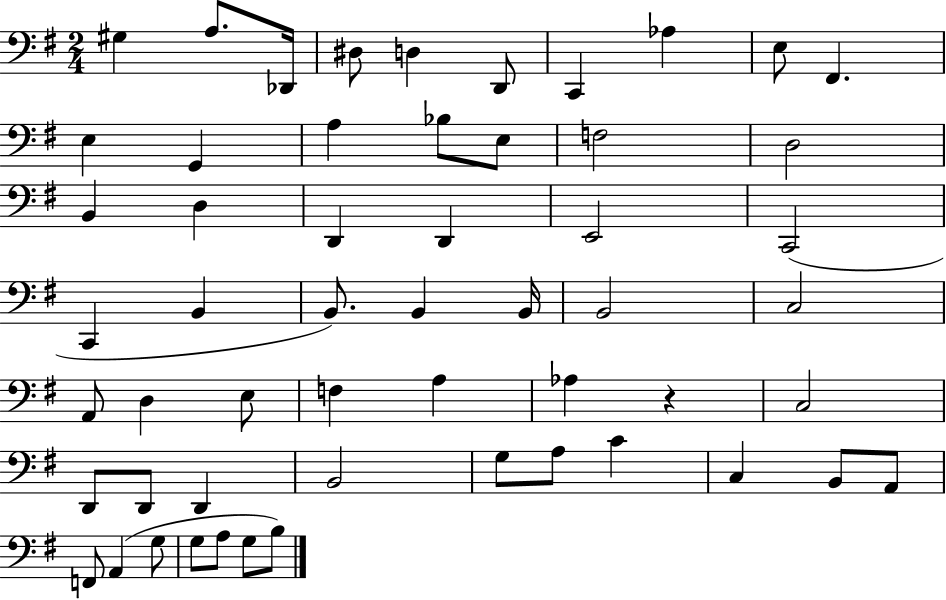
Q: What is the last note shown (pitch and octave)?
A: B3